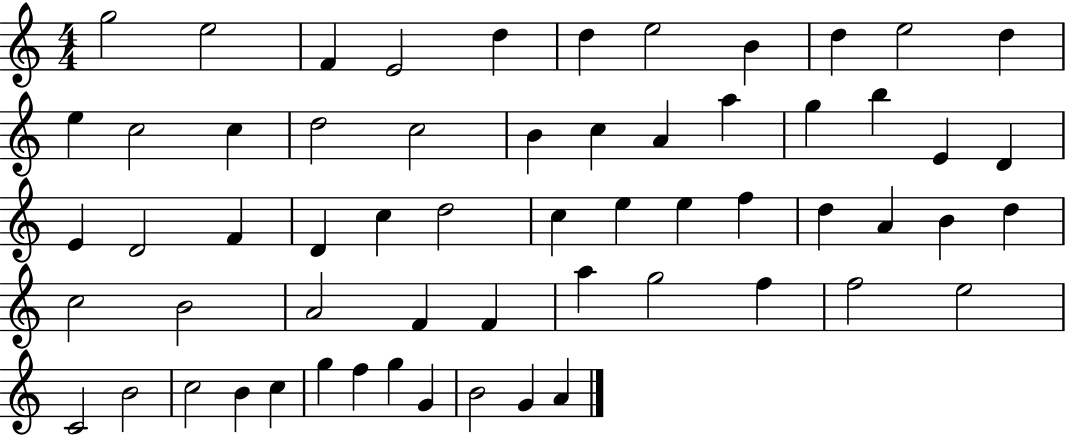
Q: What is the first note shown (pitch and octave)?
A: G5